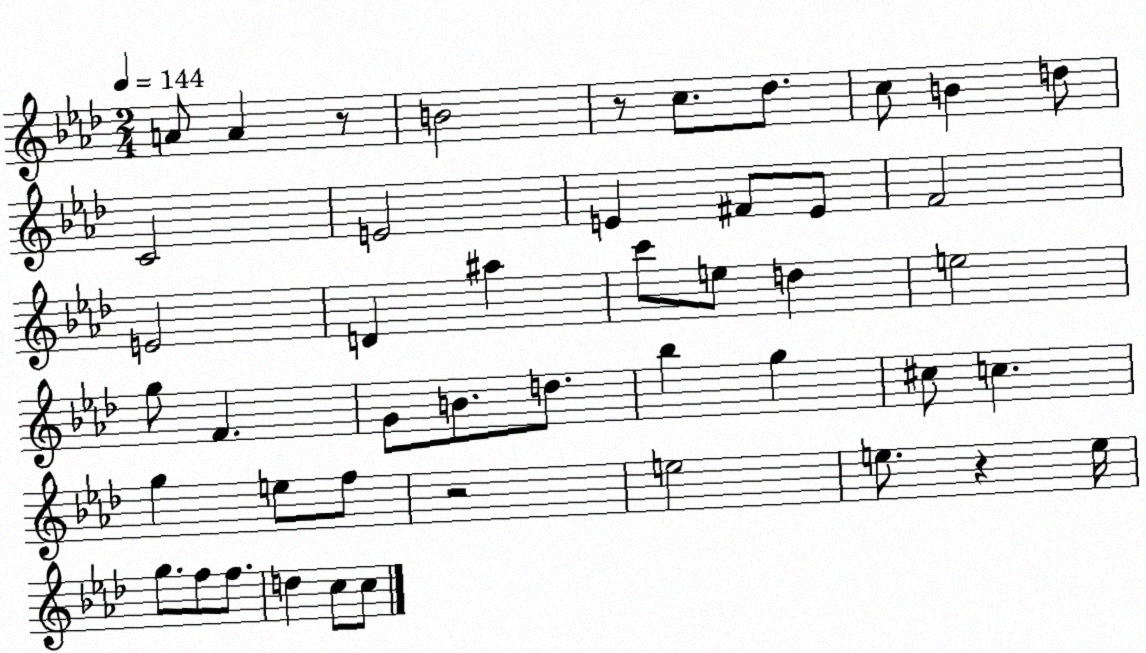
X:1
T:
M:2/4
L:1/8
Q:1/4=144
K:Ab
=A =A2 z | =B4 | z c3/2 d3/2 | c =B2 =d |
C4 | =E4 | =E2 ^F =E | F4 |
=E4 | =D2 ^a2 | c' =e =d2 | =e4 |
g F3 | G =B3/2 =d3/2 | b2 g2 | ^c =c3 |
g2 =e f | z4 | =e4 | =e3/2 z2 =e/2 |
g3/2 f f3/2 | =d2 c c |]